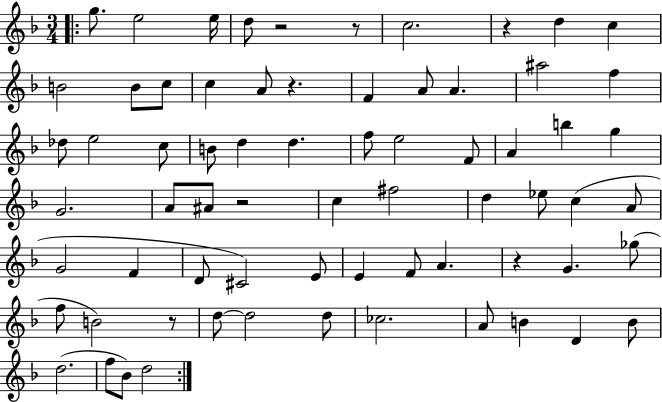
G5/e. E5/h E5/s D5/e R/h R/e C5/h. R/q D5/q C5/q B4/h B4/e C5/e C5/q A4/e R/q. F4/q A4/e A4/q. A#5/h F5/q Db5/e E5/h C5/e B4/e D5/q D5/q. F5/e E5/h F4/e A4/q B5/q G5/q G4/h. A4/e A#4/e R/h C5/q F#5/h D5/q Eb5/e C5/q A4/e G4/h F4/q D4/e C#4/h E4/e E4/q F4/e A4/q. R/q G4/q. Gb5/e F5/e B4/h R/e D5/e D5/h D5/e Cb5/h. A4/e B4/q D4/q B4/e D5/h. F5/e Bb4/e D5/h